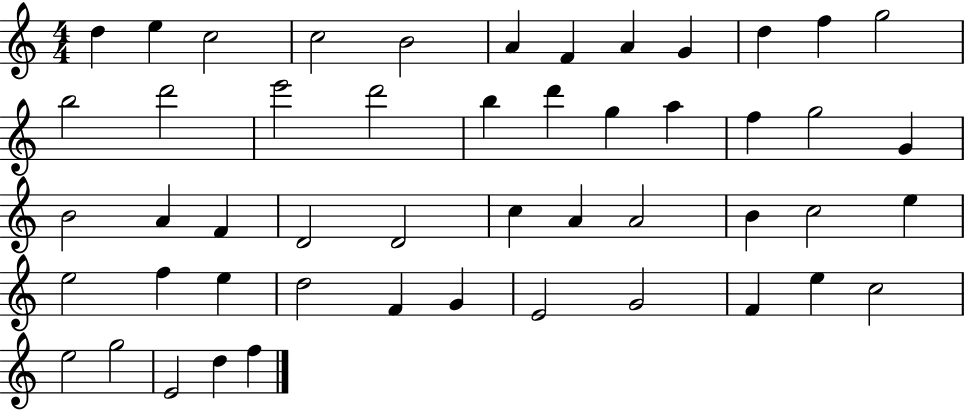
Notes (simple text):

D5/q E5/q C5/h C5/h B4/h A4/q F4/q A4/q G4/q D5/q F5/q G5/h B5/h D6/h E6/h D6/h B5/q D6/q G5/q A5/q F5/q G5/h G4/q B4/h A4/q F4/q D4/h D4/h C5/q A4/q A4/h B4/q C5/h E5/q E5/h F5/q E5/q D5/h F4/q G4/q E4/h G4/h F4/q E5/q C5/h E5/h G5/h E4/h D5/q F5/q